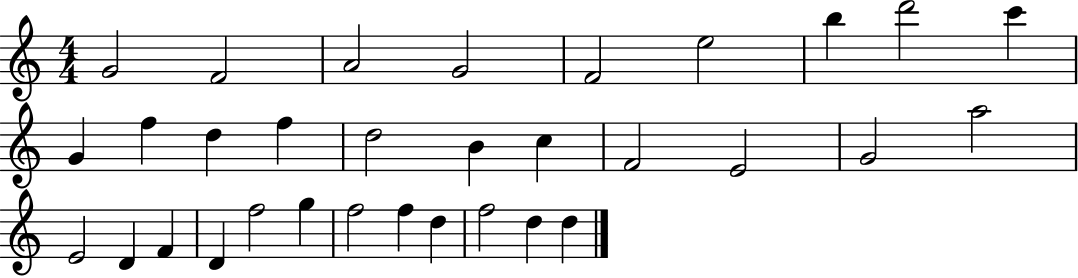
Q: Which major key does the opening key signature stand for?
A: C major